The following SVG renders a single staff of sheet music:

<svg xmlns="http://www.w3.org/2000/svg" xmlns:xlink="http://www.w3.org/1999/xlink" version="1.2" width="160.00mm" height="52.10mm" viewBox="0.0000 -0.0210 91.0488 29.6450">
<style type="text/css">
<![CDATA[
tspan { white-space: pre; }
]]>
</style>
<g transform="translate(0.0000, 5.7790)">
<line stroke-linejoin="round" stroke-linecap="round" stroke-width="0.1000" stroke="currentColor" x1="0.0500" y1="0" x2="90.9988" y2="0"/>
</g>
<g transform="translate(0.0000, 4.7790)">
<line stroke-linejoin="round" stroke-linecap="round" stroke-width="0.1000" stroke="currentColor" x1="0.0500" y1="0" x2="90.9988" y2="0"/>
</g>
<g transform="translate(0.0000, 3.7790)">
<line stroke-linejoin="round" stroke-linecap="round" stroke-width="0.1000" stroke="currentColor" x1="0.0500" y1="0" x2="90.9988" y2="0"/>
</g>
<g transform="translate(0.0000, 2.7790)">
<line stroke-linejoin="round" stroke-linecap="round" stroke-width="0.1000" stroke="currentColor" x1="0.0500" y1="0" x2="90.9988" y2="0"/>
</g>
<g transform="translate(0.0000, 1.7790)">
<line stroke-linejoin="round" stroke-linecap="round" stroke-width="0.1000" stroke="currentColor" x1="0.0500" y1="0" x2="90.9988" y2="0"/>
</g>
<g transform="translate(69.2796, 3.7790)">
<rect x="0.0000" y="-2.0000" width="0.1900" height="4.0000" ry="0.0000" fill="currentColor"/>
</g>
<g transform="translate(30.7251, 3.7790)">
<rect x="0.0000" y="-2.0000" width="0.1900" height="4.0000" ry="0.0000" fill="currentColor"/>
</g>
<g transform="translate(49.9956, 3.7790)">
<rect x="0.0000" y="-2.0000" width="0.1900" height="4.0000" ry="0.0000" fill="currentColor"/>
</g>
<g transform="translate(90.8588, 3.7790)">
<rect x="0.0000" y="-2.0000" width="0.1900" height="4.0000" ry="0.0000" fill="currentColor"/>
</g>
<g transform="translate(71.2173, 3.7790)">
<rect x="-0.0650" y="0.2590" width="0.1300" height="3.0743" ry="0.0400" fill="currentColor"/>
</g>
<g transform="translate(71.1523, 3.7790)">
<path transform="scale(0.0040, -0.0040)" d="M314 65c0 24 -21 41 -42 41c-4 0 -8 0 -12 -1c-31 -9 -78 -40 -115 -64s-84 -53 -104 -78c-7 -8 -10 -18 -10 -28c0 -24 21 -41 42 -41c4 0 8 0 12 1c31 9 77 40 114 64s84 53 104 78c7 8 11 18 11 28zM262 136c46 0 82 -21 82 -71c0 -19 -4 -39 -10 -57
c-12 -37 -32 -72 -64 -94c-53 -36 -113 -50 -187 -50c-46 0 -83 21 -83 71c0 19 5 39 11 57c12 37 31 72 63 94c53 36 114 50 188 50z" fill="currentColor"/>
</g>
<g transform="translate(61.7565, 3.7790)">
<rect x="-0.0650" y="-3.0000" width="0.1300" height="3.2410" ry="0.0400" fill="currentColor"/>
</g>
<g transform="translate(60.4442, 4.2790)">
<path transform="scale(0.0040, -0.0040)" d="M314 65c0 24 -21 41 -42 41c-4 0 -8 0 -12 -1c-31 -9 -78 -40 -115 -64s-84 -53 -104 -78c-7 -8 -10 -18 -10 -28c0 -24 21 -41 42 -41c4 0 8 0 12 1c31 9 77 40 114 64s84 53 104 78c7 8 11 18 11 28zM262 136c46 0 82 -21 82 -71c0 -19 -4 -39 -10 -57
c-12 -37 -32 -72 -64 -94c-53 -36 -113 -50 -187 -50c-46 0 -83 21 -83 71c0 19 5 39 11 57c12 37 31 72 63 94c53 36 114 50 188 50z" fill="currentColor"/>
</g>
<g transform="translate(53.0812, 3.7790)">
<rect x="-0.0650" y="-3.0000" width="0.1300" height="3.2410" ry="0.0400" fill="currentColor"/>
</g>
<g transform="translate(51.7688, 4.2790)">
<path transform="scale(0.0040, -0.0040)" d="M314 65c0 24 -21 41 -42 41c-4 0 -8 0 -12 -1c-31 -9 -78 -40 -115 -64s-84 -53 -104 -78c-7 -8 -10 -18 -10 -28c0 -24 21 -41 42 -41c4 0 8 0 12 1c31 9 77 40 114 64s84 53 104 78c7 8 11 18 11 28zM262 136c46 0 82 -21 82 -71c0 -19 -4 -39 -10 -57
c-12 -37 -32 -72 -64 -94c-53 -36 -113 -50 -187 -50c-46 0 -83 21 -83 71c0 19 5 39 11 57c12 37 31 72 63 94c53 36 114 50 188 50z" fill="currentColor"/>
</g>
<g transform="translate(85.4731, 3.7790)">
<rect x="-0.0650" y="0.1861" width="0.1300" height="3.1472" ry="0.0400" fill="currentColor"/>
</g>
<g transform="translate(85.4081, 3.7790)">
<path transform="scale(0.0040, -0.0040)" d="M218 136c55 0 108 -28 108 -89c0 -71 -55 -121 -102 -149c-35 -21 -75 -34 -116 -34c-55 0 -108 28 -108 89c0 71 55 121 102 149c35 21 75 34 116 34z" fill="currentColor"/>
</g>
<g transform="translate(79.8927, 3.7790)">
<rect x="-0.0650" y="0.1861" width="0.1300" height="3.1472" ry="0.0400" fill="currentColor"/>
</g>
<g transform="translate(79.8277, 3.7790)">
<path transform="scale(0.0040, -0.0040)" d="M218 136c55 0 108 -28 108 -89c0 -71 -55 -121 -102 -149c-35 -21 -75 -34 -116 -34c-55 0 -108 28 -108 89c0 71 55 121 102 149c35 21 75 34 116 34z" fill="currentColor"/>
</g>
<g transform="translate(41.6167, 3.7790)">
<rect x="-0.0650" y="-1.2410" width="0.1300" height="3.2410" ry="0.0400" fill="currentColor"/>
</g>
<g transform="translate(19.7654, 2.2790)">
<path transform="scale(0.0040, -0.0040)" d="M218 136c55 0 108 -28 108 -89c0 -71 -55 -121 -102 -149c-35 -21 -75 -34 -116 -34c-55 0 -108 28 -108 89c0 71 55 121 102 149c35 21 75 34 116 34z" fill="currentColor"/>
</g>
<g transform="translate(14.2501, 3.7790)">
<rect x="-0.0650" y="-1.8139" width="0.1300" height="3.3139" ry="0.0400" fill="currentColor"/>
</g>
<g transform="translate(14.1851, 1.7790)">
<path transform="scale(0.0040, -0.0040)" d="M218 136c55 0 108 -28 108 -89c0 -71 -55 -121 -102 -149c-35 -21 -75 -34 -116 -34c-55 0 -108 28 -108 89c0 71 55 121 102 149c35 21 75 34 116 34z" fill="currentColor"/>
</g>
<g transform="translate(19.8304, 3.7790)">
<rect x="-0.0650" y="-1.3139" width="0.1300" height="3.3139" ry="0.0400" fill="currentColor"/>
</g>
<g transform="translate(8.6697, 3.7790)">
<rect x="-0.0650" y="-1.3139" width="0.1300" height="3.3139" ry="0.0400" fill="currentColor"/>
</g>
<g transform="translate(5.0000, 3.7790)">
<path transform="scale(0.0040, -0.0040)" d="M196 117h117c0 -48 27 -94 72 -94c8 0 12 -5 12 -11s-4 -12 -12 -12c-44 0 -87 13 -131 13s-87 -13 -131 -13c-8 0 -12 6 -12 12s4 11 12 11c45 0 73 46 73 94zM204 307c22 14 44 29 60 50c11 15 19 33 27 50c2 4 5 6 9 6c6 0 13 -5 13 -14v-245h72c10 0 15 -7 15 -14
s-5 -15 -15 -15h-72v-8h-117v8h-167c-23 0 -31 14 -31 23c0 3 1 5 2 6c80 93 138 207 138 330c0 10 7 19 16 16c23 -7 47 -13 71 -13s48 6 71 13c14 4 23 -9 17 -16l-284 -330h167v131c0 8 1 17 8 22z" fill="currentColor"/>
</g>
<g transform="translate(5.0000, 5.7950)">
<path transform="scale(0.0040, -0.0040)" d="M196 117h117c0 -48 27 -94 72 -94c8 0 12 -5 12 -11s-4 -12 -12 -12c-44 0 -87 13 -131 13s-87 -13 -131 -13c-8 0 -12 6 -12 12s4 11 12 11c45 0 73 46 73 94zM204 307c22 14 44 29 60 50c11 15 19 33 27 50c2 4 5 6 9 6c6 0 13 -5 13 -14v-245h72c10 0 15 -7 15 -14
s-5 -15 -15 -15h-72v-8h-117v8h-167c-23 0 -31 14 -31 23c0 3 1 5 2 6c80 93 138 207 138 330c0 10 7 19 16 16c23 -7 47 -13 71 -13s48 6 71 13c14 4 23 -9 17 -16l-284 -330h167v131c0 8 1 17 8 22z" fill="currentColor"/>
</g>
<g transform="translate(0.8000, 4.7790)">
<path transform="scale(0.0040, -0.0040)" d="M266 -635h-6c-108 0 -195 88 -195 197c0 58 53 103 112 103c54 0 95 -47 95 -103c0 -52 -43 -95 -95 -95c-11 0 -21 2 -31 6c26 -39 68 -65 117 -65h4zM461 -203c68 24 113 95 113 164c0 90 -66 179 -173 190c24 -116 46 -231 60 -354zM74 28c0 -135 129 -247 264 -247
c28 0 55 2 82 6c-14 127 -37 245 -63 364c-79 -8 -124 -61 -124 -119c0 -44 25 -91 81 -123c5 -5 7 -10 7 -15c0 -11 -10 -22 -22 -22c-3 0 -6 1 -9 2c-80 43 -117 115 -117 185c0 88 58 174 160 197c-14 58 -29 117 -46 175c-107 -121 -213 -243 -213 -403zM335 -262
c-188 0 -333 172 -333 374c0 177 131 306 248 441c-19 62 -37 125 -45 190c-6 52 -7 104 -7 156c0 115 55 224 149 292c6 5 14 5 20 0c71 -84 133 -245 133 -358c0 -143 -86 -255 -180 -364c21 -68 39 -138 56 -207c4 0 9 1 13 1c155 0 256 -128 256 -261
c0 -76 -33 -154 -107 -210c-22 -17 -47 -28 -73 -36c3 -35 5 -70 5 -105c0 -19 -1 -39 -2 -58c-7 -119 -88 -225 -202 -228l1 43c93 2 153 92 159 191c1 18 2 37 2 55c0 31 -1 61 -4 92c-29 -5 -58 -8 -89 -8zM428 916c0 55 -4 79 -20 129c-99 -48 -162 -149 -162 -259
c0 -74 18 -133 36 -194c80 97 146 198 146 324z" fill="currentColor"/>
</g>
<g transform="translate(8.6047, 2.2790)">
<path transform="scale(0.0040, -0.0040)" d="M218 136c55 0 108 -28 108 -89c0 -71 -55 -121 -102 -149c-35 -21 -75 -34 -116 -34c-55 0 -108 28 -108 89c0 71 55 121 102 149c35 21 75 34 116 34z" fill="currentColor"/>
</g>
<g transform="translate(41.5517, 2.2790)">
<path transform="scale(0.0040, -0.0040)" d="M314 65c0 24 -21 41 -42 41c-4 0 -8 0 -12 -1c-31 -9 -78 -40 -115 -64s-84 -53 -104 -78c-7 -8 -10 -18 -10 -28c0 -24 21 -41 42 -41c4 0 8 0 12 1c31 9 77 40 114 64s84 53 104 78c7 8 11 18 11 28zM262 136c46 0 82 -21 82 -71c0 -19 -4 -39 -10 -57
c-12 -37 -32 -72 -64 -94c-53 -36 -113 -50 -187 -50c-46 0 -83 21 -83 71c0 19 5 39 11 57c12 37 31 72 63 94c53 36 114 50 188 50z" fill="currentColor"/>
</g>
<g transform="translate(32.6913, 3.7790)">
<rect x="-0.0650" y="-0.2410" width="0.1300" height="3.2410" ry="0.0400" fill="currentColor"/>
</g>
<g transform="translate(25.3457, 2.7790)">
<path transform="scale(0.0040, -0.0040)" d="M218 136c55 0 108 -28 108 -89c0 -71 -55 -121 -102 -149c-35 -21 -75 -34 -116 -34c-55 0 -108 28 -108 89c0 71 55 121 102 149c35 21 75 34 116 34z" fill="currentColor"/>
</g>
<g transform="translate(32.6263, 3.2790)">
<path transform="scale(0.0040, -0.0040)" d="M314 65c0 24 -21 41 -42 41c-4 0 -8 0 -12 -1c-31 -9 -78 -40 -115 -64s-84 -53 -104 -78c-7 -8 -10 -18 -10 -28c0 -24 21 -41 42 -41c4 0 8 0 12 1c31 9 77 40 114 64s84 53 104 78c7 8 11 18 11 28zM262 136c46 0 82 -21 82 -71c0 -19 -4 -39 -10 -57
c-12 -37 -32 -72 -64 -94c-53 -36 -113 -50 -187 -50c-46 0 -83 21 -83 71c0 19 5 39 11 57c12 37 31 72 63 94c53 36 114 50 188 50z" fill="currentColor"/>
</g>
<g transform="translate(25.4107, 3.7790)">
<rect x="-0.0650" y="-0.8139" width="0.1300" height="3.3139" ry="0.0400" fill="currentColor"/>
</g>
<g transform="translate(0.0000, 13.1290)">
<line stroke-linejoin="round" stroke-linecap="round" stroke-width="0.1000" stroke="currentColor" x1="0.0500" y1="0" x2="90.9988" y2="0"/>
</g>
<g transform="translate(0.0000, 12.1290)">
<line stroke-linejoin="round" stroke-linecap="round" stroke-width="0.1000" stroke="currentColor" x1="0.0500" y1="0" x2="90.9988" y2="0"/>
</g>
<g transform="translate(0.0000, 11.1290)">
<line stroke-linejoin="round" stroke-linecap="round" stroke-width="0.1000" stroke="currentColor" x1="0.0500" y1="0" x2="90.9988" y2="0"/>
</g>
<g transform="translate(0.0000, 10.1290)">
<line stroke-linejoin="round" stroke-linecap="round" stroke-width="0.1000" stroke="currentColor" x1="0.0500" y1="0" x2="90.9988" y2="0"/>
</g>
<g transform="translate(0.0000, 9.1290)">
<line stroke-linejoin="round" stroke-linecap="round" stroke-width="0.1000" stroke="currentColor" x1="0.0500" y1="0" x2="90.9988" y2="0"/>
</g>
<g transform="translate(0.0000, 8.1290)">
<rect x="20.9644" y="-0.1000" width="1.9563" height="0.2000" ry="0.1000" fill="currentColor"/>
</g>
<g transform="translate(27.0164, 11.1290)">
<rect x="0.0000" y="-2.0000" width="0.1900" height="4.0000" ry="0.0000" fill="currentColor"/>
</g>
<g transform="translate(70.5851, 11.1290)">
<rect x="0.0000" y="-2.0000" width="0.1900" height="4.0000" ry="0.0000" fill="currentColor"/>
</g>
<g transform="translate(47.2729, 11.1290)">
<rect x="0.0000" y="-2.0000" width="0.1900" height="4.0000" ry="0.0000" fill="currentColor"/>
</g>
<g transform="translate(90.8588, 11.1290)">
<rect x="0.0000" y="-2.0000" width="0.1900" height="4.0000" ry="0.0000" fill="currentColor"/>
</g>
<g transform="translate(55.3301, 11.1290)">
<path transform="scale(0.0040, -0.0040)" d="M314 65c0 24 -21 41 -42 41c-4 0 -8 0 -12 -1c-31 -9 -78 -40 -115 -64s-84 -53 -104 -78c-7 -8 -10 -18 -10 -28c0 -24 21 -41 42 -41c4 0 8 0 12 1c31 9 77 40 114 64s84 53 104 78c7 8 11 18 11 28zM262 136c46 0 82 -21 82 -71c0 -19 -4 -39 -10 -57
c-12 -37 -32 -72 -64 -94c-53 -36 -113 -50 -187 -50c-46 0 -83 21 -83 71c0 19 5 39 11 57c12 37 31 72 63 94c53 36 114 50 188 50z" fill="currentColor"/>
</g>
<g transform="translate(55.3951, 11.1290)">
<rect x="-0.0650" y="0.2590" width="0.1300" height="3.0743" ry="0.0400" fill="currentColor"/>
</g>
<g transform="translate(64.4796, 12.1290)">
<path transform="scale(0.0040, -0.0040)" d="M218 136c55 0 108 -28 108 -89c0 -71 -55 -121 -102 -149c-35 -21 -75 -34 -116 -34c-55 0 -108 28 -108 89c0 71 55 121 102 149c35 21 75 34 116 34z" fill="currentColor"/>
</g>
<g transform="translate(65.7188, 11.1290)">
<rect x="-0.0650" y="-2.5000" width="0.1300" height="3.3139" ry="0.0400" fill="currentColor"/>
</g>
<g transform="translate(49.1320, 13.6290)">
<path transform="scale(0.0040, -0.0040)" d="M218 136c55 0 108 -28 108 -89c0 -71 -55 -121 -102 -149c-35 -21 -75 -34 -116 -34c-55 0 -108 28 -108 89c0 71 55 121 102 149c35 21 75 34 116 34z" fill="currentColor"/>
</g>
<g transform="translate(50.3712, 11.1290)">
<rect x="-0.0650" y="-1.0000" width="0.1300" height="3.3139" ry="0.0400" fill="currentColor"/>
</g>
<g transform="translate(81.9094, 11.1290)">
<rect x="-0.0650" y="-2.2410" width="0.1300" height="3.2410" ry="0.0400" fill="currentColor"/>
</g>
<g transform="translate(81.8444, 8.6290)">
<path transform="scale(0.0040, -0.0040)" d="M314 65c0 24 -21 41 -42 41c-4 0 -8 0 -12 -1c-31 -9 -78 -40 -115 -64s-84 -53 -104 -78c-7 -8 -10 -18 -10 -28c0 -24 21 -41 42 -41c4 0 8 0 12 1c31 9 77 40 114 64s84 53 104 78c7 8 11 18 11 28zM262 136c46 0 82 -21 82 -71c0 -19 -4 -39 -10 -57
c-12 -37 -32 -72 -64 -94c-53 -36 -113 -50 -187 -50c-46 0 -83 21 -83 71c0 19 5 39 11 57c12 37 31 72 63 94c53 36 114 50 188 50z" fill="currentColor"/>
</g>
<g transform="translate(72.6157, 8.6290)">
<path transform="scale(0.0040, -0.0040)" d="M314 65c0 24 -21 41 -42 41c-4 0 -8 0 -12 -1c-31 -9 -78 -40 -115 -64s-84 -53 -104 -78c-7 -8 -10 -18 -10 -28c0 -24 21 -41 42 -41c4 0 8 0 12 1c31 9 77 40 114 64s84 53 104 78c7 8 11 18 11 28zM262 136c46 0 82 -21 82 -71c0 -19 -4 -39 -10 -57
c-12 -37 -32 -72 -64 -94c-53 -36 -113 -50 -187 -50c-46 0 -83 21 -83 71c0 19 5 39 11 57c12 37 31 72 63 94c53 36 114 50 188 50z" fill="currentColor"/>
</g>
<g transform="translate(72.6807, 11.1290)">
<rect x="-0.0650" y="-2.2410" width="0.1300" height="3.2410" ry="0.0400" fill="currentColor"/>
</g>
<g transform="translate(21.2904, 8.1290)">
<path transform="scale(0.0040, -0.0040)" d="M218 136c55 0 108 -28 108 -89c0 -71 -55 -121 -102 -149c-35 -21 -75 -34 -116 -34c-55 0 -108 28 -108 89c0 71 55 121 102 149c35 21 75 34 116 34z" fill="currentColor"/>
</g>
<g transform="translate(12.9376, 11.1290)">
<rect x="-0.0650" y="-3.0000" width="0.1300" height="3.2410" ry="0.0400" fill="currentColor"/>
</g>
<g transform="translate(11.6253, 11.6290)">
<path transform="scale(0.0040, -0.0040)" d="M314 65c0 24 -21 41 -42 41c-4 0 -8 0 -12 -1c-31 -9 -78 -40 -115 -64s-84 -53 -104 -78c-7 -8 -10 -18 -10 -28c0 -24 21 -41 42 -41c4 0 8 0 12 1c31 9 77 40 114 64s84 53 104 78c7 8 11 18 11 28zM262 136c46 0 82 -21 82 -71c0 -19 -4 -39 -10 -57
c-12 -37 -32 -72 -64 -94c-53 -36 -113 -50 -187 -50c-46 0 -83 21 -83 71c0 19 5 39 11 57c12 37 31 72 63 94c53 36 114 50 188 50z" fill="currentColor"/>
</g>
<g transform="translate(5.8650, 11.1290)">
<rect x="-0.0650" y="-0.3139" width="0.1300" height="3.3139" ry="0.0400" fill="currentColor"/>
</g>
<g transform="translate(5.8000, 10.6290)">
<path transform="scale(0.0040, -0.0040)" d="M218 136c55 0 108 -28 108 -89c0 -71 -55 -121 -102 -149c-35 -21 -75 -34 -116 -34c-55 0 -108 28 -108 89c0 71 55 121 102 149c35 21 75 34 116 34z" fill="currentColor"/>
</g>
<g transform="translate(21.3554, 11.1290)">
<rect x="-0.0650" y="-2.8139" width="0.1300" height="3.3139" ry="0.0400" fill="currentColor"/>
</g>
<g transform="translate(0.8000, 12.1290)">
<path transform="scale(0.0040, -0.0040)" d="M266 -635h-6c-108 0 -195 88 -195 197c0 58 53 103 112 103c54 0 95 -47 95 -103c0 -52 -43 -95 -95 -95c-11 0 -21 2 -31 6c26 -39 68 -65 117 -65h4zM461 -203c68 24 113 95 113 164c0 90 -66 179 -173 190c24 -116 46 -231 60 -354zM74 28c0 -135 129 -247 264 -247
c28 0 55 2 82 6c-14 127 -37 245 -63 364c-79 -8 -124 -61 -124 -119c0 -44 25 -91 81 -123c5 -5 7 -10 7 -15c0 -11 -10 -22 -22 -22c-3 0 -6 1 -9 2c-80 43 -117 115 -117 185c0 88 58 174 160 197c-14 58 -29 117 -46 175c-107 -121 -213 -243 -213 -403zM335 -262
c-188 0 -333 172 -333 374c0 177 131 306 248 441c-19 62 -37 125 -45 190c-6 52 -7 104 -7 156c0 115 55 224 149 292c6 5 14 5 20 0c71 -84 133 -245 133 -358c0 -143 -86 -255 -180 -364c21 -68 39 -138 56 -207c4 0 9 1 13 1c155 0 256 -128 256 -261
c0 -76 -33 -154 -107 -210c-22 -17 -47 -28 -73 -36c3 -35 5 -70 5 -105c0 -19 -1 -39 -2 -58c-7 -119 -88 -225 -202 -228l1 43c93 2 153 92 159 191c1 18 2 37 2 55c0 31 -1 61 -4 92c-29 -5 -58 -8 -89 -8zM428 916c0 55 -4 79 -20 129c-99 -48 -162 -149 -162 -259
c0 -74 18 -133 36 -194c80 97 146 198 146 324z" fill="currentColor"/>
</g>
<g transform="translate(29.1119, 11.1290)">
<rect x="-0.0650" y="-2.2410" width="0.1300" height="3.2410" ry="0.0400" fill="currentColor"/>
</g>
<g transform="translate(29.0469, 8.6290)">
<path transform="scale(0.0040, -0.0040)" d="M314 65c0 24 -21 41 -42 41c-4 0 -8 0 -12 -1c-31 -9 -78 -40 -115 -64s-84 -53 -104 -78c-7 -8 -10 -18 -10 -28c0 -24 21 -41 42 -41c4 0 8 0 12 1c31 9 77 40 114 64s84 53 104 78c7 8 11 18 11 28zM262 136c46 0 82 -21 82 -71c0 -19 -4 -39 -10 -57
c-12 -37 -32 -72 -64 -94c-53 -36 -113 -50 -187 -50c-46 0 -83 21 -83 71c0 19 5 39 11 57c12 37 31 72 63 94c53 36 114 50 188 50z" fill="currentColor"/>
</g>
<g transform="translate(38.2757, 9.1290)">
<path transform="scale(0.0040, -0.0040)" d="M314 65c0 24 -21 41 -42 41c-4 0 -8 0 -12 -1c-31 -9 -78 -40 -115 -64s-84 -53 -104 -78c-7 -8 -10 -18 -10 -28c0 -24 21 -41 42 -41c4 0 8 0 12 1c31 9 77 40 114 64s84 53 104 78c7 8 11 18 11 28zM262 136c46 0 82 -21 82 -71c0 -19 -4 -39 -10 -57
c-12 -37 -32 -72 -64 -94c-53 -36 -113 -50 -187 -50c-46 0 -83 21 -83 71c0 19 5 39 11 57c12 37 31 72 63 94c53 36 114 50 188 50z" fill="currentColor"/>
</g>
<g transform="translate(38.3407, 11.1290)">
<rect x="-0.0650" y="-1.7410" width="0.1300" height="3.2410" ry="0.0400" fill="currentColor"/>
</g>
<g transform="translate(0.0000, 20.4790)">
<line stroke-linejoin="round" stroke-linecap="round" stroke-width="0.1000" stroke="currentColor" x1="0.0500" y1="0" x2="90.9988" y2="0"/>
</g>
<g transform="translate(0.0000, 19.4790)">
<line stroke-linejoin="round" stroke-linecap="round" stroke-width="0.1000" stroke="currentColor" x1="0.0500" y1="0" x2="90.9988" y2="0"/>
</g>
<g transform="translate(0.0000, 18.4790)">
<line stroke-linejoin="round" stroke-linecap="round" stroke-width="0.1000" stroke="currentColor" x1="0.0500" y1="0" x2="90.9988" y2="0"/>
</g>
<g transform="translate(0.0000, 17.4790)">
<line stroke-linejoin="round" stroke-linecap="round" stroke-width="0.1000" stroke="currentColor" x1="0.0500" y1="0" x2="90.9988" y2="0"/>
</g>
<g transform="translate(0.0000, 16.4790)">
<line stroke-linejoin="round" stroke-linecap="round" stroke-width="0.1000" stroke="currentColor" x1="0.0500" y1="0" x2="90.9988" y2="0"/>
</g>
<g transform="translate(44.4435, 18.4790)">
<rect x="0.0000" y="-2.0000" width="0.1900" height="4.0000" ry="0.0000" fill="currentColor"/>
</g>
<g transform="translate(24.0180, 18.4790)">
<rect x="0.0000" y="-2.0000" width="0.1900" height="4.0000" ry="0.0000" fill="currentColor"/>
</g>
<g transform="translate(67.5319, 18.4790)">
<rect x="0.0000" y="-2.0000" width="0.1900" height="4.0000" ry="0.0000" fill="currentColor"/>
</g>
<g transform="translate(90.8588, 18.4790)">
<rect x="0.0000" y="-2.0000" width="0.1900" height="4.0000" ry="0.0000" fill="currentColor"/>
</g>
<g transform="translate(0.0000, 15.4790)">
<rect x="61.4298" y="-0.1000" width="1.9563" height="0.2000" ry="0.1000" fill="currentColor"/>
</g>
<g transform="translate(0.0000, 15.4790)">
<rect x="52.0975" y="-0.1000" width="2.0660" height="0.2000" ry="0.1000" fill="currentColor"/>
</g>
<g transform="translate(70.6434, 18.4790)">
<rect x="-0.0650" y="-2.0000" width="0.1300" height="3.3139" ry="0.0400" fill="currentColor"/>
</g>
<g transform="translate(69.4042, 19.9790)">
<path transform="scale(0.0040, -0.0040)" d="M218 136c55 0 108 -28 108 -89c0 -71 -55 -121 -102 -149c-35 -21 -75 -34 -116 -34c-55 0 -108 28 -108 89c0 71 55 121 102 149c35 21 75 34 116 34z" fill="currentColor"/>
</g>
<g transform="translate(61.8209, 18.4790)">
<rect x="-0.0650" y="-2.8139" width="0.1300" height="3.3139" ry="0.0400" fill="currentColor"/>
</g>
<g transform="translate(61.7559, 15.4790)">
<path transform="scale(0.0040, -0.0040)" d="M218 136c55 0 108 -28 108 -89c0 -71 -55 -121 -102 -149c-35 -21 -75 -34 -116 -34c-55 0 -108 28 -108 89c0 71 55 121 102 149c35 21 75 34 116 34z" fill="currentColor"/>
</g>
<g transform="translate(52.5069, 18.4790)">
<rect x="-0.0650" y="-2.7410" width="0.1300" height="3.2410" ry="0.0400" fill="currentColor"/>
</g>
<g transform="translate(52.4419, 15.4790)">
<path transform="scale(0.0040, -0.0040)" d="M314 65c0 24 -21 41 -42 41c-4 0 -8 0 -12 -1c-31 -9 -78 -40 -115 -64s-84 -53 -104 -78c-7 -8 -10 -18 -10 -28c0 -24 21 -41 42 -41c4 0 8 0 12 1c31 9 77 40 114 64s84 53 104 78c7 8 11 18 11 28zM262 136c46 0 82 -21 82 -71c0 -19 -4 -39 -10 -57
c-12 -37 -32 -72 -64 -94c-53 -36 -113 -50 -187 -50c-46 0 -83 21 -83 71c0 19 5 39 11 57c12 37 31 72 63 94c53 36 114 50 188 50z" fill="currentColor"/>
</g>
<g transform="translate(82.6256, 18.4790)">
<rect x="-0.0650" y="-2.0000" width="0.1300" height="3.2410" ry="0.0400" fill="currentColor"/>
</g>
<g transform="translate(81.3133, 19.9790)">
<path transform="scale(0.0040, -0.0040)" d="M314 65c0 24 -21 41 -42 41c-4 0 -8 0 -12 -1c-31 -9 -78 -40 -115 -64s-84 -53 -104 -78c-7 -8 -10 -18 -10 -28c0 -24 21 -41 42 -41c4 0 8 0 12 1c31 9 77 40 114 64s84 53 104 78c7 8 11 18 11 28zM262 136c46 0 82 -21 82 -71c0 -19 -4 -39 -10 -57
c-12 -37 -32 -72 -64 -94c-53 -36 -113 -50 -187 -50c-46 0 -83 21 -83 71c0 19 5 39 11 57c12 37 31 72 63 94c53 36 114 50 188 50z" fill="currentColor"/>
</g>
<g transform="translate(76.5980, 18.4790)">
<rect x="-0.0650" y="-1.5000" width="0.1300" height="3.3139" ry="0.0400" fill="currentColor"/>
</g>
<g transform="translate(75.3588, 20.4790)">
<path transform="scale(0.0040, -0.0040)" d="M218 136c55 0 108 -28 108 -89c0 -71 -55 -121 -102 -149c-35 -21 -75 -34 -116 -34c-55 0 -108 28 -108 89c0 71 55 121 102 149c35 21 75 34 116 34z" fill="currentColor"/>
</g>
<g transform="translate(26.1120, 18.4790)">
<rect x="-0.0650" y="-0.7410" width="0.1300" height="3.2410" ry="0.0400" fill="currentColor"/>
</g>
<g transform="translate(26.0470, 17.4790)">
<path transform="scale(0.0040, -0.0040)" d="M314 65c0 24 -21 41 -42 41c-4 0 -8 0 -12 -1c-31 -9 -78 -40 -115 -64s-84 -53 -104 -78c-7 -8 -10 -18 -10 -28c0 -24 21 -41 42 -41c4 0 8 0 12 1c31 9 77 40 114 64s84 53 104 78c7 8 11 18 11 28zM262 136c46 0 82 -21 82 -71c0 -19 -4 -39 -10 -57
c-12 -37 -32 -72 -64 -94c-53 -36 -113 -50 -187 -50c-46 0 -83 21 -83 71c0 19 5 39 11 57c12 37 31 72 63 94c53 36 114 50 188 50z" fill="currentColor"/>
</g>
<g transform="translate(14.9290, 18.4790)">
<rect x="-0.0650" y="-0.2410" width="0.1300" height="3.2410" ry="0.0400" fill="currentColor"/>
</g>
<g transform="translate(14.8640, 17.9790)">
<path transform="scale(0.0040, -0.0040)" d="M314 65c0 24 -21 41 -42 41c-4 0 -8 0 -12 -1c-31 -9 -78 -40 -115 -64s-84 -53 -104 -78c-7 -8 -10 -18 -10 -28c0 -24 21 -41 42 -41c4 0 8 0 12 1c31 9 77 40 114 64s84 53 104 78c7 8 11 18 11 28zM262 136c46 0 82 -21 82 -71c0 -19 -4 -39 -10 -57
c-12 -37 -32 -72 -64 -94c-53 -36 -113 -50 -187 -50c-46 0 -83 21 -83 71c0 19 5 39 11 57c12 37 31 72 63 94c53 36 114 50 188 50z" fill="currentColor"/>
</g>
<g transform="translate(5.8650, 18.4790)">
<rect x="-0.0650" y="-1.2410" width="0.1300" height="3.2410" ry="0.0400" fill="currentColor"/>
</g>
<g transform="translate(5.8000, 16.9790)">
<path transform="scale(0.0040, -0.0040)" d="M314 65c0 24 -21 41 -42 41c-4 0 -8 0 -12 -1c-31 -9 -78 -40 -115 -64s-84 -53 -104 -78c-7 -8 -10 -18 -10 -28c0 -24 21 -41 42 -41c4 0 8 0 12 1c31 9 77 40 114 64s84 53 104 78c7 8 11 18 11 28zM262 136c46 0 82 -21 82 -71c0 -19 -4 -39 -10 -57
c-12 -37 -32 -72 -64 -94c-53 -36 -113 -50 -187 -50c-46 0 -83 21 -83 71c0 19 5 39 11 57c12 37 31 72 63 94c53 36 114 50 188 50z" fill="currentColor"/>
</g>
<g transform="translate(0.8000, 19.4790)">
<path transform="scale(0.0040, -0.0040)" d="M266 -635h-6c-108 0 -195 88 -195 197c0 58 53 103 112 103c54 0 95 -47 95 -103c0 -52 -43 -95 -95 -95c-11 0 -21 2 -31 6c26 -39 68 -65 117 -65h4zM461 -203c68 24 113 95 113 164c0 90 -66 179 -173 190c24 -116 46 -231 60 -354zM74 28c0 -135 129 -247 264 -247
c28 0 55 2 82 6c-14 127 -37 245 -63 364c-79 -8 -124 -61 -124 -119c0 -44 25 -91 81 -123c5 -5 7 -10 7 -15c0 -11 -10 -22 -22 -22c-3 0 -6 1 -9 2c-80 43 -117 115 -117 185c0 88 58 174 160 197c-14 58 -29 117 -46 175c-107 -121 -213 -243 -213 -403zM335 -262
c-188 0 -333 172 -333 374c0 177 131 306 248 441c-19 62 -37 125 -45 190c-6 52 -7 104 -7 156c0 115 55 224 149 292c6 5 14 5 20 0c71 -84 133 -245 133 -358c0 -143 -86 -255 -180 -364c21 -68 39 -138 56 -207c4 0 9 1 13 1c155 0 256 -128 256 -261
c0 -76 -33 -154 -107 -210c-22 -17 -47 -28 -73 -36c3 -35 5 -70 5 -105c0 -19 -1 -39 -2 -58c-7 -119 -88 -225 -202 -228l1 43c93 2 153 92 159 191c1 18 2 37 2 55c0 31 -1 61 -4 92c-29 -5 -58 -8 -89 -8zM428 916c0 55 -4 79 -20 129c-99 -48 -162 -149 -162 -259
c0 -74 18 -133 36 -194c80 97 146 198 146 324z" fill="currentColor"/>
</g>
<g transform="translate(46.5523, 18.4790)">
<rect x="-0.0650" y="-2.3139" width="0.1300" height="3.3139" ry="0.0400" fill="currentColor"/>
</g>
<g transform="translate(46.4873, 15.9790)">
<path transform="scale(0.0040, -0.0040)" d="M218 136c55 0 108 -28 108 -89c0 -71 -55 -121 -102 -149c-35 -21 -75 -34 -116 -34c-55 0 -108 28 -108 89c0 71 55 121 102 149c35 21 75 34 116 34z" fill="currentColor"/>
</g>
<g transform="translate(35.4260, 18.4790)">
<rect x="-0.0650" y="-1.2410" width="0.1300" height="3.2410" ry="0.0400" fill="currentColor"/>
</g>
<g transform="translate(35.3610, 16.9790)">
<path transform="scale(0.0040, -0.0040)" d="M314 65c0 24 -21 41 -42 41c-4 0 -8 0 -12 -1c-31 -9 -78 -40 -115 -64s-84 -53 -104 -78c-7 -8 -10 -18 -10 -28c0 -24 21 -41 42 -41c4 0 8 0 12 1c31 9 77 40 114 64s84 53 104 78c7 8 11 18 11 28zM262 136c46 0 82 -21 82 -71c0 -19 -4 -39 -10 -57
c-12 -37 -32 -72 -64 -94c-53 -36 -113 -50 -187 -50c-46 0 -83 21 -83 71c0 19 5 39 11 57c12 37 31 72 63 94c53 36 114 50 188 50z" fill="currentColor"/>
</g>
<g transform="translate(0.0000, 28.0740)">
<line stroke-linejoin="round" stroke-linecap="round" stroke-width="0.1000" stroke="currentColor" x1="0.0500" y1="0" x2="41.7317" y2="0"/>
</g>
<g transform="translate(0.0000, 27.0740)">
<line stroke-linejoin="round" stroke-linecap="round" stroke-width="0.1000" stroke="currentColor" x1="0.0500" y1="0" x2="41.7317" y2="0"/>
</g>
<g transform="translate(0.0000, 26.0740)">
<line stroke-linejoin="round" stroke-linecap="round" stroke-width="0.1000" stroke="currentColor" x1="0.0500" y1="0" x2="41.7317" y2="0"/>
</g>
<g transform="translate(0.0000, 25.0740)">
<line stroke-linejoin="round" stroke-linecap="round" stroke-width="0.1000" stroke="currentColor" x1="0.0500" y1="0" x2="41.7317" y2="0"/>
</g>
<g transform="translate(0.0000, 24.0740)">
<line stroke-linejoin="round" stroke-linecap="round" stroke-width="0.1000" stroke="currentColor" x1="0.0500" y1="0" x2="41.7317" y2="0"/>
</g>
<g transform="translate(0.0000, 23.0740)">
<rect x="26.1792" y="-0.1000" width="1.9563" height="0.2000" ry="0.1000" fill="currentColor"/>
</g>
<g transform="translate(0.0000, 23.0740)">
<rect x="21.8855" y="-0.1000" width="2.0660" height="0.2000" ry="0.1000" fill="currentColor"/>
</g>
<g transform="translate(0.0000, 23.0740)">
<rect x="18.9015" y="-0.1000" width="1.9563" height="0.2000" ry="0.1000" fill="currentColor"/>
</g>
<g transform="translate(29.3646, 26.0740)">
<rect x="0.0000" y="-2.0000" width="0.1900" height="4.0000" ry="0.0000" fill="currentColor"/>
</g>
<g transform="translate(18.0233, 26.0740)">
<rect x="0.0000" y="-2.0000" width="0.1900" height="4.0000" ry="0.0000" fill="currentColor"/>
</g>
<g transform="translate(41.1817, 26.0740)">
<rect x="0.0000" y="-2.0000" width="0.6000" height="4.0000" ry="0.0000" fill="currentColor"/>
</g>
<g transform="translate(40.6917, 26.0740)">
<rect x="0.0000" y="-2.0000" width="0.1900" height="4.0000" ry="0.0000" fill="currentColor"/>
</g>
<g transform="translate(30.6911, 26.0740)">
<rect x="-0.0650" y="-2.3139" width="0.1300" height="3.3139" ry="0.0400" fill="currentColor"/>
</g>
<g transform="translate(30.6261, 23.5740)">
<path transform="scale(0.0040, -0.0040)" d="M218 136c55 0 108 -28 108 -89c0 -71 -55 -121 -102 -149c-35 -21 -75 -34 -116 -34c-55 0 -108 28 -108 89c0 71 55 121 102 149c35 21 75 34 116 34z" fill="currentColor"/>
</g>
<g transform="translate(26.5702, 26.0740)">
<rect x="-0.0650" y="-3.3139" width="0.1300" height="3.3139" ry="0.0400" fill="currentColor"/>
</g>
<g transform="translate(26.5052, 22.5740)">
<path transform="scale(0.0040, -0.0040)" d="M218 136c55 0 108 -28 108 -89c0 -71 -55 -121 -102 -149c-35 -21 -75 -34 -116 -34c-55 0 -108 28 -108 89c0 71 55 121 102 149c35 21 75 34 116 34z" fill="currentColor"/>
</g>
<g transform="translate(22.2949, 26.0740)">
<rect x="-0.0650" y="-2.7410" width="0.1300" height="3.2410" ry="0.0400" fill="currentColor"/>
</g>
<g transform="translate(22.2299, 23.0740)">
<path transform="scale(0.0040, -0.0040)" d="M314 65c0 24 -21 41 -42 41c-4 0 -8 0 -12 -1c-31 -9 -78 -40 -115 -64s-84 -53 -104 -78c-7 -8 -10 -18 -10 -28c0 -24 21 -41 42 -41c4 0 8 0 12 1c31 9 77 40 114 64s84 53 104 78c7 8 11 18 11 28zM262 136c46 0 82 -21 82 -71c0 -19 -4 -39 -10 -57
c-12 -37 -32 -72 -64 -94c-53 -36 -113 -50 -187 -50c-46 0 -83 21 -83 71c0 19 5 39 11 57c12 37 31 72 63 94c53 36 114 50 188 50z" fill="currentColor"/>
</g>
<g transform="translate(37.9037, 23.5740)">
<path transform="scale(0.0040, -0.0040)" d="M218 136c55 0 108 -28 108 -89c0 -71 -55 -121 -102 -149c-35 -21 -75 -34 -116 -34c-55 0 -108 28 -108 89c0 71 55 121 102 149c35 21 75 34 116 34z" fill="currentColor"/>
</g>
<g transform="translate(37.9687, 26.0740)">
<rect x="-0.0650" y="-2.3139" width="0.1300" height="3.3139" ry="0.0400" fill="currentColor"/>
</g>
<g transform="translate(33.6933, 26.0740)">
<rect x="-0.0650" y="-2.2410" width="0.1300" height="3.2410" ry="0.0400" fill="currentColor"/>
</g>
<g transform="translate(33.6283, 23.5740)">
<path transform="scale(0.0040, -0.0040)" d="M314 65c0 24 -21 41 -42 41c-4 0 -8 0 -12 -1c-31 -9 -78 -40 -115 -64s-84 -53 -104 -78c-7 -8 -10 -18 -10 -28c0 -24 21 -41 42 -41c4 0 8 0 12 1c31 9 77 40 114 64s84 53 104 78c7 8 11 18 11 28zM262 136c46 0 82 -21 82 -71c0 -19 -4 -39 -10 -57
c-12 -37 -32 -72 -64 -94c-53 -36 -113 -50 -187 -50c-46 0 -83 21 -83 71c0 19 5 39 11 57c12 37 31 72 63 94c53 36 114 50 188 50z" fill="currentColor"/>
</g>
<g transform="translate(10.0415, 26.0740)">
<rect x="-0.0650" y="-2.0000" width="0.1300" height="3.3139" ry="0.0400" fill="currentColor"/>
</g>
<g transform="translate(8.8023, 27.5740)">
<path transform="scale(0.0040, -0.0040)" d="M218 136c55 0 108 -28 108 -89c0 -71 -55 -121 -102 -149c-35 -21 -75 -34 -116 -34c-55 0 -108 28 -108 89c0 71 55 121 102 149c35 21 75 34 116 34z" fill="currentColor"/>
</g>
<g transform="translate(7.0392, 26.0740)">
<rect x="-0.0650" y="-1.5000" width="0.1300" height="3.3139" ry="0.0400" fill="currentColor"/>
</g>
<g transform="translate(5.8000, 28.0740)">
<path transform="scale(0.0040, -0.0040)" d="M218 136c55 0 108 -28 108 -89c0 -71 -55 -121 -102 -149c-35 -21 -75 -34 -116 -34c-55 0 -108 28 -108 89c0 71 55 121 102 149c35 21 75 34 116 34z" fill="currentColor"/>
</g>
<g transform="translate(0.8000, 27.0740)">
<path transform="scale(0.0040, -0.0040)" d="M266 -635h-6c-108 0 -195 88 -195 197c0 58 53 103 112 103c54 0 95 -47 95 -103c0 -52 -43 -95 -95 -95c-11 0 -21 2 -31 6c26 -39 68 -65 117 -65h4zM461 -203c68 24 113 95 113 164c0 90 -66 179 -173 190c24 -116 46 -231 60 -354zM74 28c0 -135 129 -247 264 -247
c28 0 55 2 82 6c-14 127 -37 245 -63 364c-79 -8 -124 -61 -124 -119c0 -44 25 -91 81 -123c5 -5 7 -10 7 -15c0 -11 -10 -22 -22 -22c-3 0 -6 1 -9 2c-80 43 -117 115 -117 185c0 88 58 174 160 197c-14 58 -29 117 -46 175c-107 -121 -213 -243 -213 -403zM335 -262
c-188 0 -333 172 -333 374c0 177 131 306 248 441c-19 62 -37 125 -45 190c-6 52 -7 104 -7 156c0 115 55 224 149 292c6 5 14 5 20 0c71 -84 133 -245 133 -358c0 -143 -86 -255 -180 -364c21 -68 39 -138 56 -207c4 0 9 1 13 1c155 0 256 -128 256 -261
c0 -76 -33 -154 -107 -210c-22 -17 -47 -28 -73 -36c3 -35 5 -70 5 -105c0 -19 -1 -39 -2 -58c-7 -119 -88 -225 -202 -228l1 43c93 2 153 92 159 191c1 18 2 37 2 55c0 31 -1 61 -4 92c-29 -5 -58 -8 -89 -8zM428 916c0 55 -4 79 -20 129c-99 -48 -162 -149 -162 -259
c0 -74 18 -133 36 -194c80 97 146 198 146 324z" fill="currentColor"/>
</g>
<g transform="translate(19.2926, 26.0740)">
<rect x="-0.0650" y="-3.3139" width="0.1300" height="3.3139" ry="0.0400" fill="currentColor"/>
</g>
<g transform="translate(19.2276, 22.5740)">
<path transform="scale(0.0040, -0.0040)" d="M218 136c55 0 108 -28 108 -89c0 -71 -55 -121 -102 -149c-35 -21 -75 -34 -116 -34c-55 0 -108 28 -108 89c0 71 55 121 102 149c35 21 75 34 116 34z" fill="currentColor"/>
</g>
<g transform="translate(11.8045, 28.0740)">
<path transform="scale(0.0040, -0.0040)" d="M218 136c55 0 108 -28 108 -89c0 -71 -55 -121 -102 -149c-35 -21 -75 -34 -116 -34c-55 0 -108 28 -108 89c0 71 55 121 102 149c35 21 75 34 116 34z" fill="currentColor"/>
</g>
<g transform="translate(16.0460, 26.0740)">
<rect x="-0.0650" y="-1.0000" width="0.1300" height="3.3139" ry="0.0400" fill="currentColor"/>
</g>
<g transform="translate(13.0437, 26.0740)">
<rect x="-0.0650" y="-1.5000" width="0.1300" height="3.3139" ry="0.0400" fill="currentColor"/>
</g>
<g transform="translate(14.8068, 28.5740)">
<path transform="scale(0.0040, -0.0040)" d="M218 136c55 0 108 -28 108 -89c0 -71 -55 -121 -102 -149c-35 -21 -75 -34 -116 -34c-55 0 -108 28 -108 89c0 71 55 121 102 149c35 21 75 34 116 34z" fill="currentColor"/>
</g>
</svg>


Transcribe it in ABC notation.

X:1
T:
M:4/4
L:1/8
K:C
e2 f2 e2 d2 | c4 e4 | A4 A4 | B4 B2 B2 |
c2 A4 a2 | g4 f4 | D2 B4 G2 | g4 g4 |
e4 c4 | d4 e4 | g2 a4 a2 | F2 E2 F4 |
E2 F2 E2 D2 | b2 a4 b2 | g2 g4 g2 |]